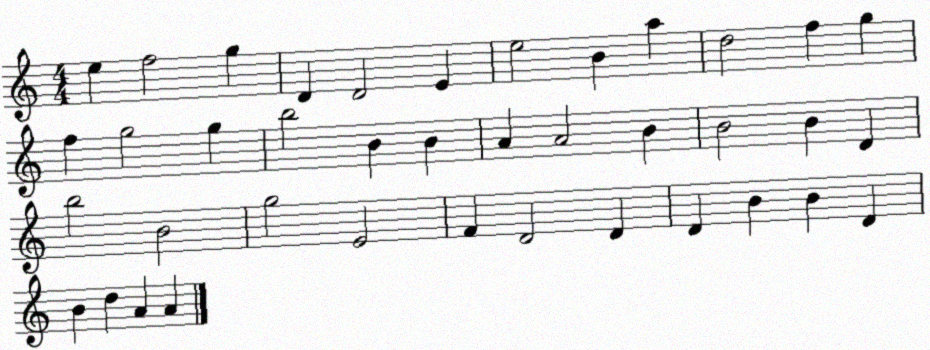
X:1
T:
M:4/4
L:1/8
K:C
e2 f4 g2 | D2 D4 E2 | e4 B2 a2 | d4 f2 g2 |
f2 g4 g2 | b4 B2 B2 | A2 A4 B2 | B4 B2 D2 |
b4 B4 | g4 E4 | F2 D4 D2 | D2 B2 B2 D2 |
B2 d2 A2 A2 |]